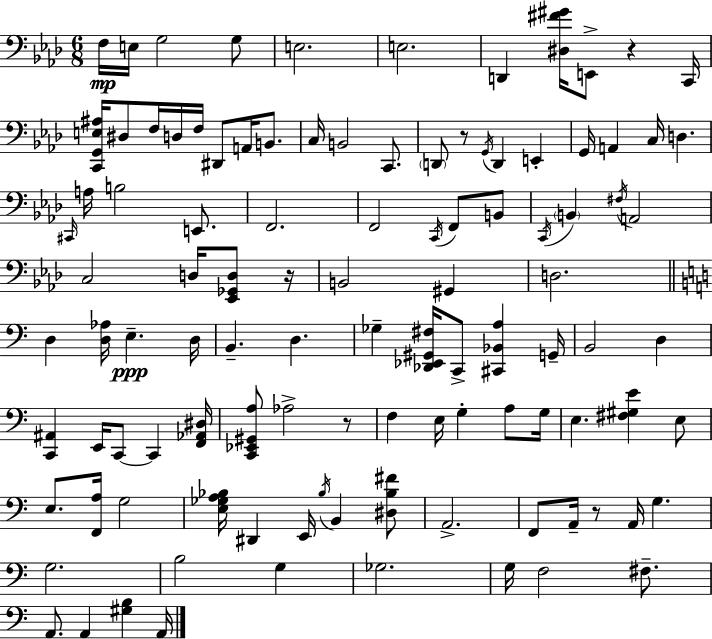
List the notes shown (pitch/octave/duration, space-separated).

F3/s E3/s G3/h G3/e E3/h. E3/h. D2/q [D#3,F#4,G#4]/s E2/e R/q C2/s [C2,G2,E3,A#3]/s D#3/e F3/s D3/s F3/s D#2/e A2/s B2/e. C3/s B2/h C2/e. D2/e R/e {G2/s} D2/q E2/q G2/s A2/q C3/s D3/q. {C#2/s} A3/s B3/h E2/e. F2/h. F2/h {C2/s} F2/e B2/e {C2/s} B2/q {F#3/s} A2/h C3/h D3/s [Eb2,Gb2,D3]/e R/s B2/h G#2/q D3/h. D3/q [D3,Ab3]/s E3/q. D3/s B2/q. D3/q. Gb3/q [Db2,Eb2,G#2,F#3]/s C2/e [C#2,Bb2,A3]/q G2/s B2/h D3/q [C2,A#2]/q E2/s C2/e C2/q [F2,Ab2,D#3]/s [C2,Eb2,G#2,A3]/e Ab3/h R/e F3/q E3/s G3/q A3/e G3/s E3/q. [F#3,G#3,E4]/q E3/e E3/e. [F2,A3]/s G3/h [E3,Gb3,A3,Bb3]/s D#2/q E2/s {Bb3/s} B2/q [D#3,Bb3,F#4]/e A2/h. F2/e A2/s R/e A2/s G3/q. G3/h. B3/h G3/q Gb3/h. G3/s F3/h F#3/e. A2/e. A2/q [G#3,B3]/q A2/s